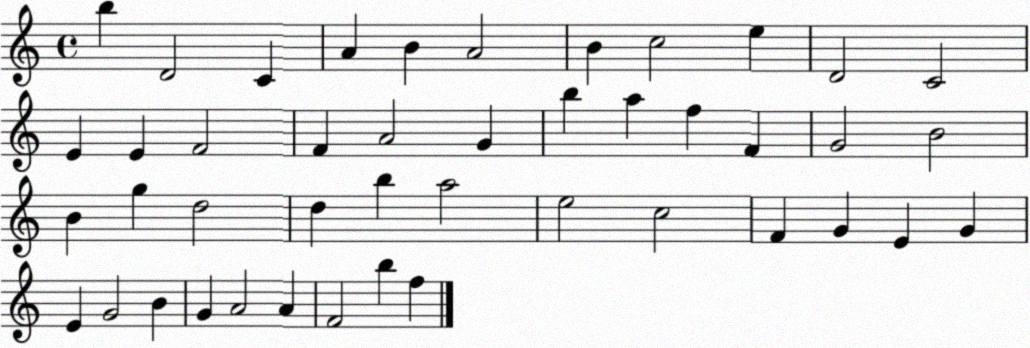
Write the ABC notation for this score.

X:1
T:
M:C
L:1/8
K:C
b2 D4 C2 | A2 B2 A4 | B2 c4 e2 | D4 C4 |
E2 E2 F4 | F2 A4 G2 | b2 a2 f2 F2 | G4 B4 |
B2 g2 d4 | d2 b2 a4 | e4 c4 | F2 G2 E2 G2 |
E2 G4 B2 | G2 A4 A2 | F4 b2 f2 |]